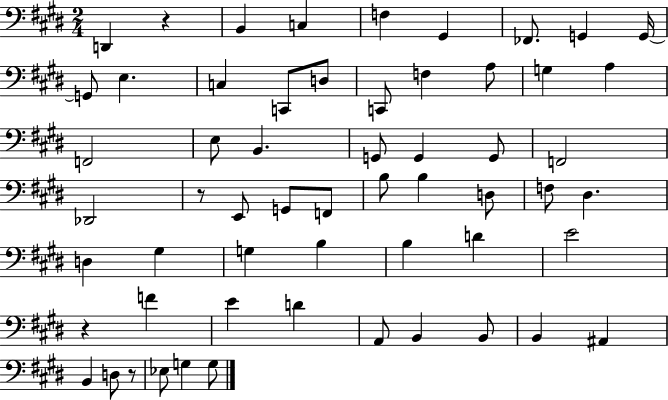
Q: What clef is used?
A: bass